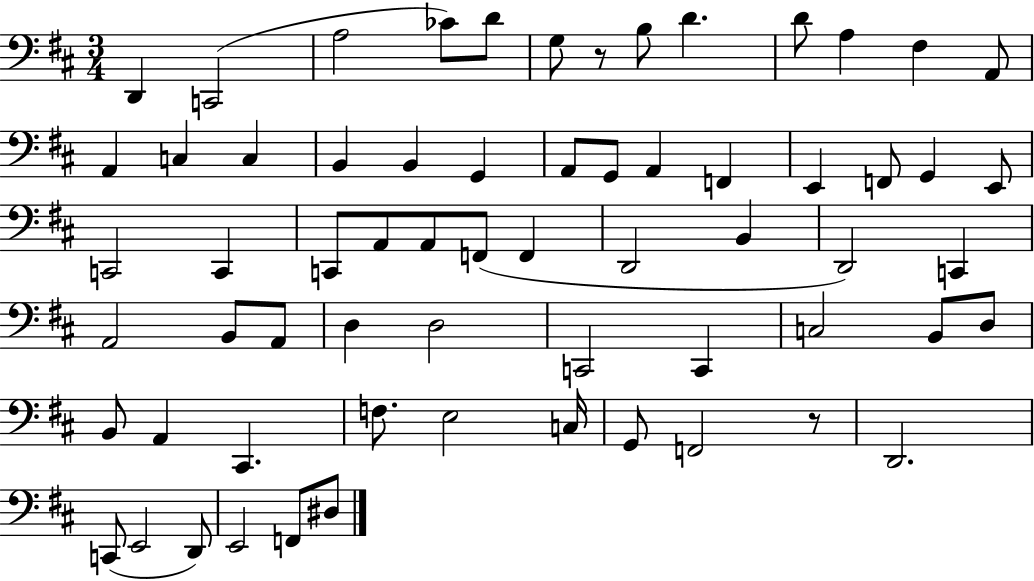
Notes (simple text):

D2/q C2/h A3/h Cb4/e D4/e G3/e R/e B3/e D4/q. D4/e A3/q F#3/q A2/e A2/q C3/q C3/q B2/q B2/q G2/q A2/e G2/e A2/q F2/q E2/q F2/e G2/q E2/e C2/h C2/q C2/e A2/e A2/e F2/e F2/q D2/h B2/q D2/h C2/q A2/h B2/e A2/e D3/q D3/h C2/h C2/q C3/h B2/e D3/e B2/e A2/q C#2/q. F3/e. E3/h C3/s G2/e F2/h R/e D2/h. C2/e E2/h D2/e E2/h F2/e D#3/e